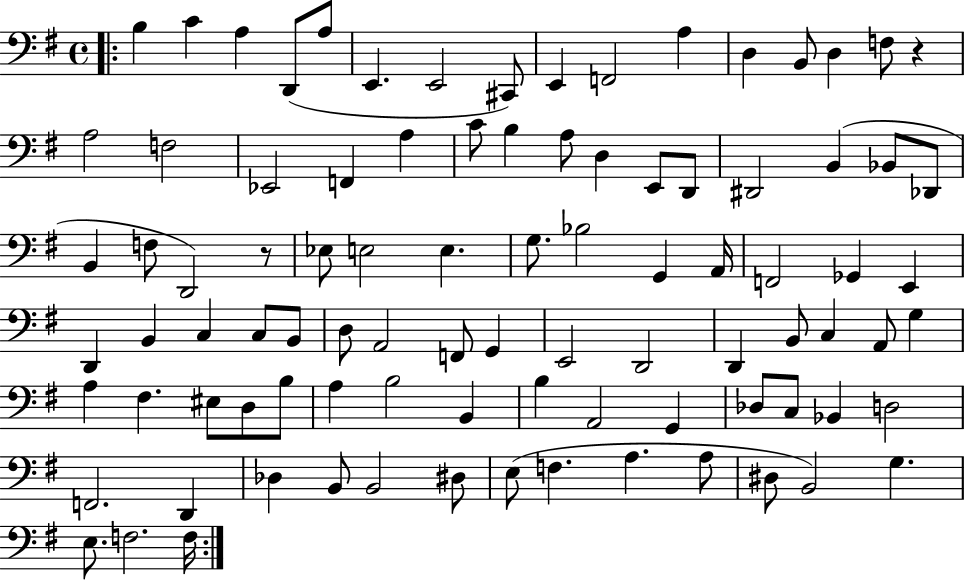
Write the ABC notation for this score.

X:1
T:
M:C
L:1/8
K:G clef=bass
|: B,2 C2 A,2 (D,, A, | E,,3 E,,4 ^C,,) | E,,2 =F,,4 A,2 | D,2 B,, D,2 =F, z2 |
A,4 =F,4 | _E,,4 =F,,2 A,2 | C B,2 A, D,2 E,, D,, | ^D,,4 (B,,2 _B,, _D,, |
B,,2 =F, D,,4) z | _E, =E,4 =E,3 | G,3/2 _B,4 G,,2 A,,/2 | =F,,4 _G,,2 E,,2 |
D,,2 B,,2 C,2 C, B,, | D, A,,4 =F,, G,,2 | E,,4 D,,4 | D,,2 B,, C,2 A,, G,2 |
A,2 F,3 ^E, D, B, | A,2 B,4 B,,2 | B,2 A,,4 G,,2 | _D, C, _B,,2 =D,4 |
=F,,6 D,,2 | _D,2 B,, B,,4 ^D, | (E, =F,3 A,3 A, | ^D, B,,4) G,3 |
E,3/2 =F,6 =F,/2 :|